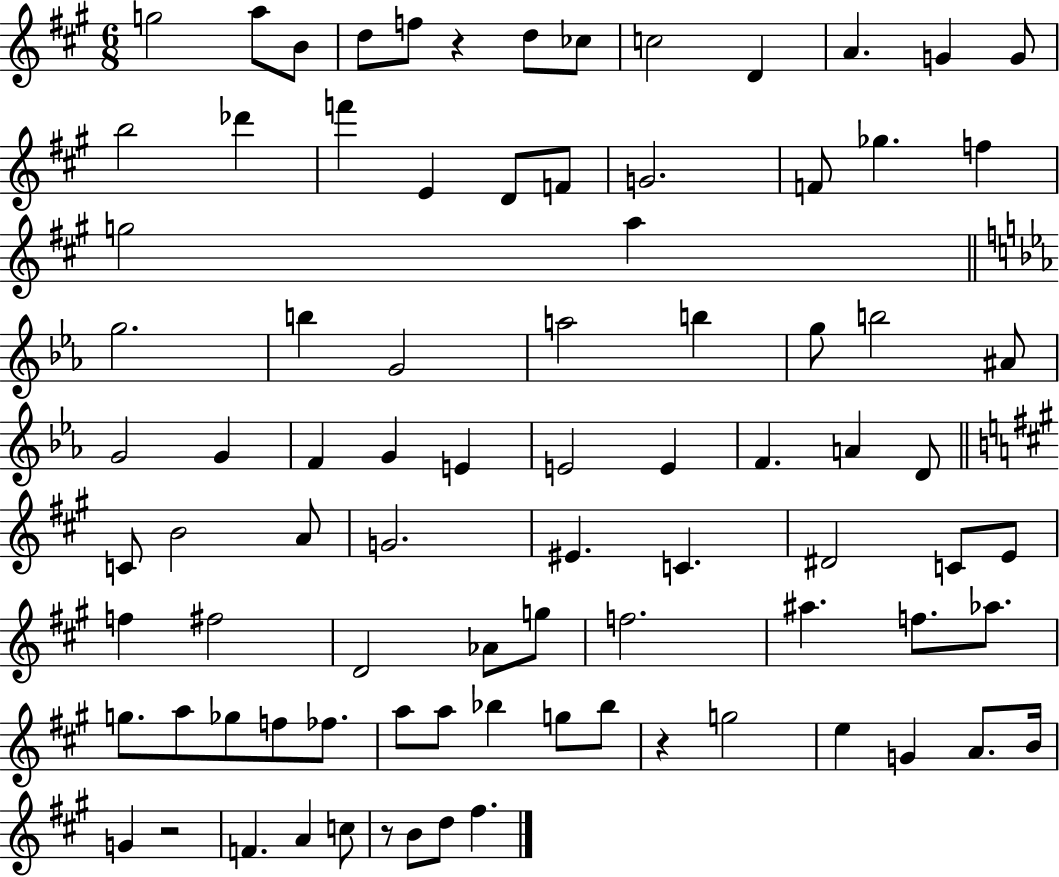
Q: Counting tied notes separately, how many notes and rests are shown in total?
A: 86